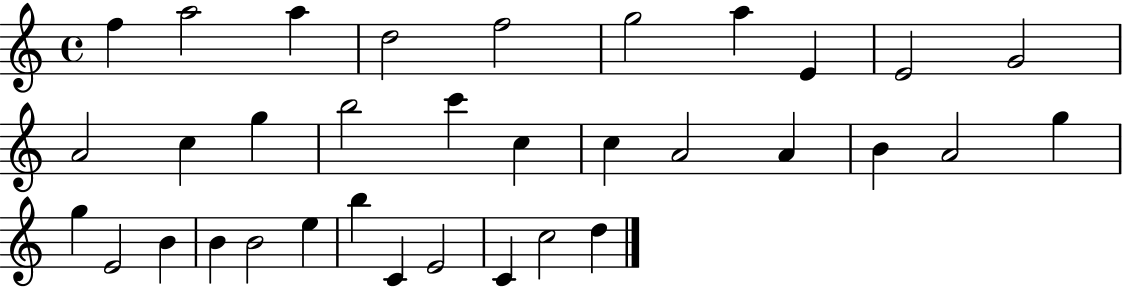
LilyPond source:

{
  \clef treble
  \time 4/4
  \defaultTimeSignature
  \key c \major
  f''4 a''2 a''4 | d''2 f''2 | g''2 a''4 e'4 | e'2 g'2 | \break a'2 c''4 g''4 | b''2 c'''4 c''4 | c''4 a'2 a'4 | b'4 a'2 g''4 | \break g''4 e'2 b'4 | b'4 b'2 e''4 | b''4 c'4 e'2 | c'4 c''2 d''4 | \break \bar "|."
}